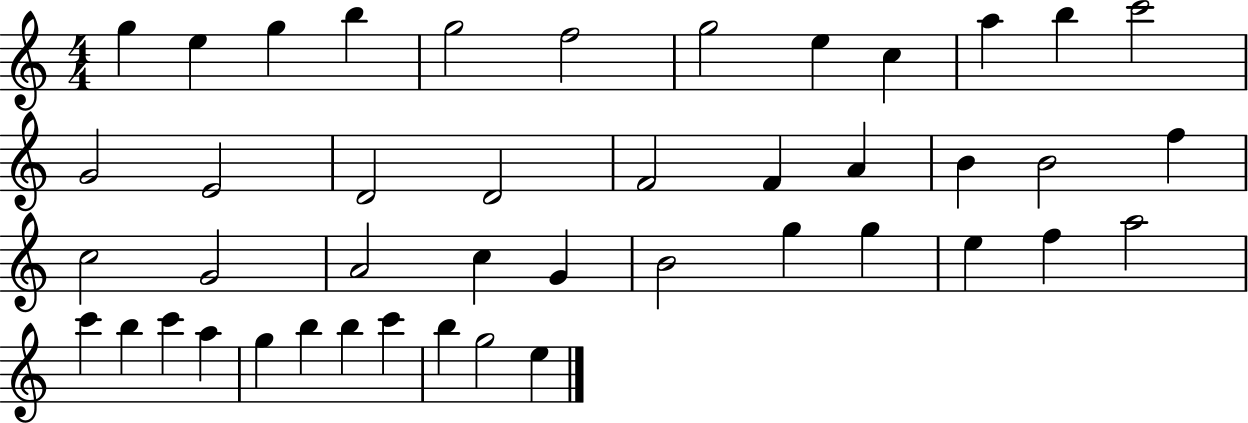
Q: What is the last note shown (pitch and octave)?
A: E5